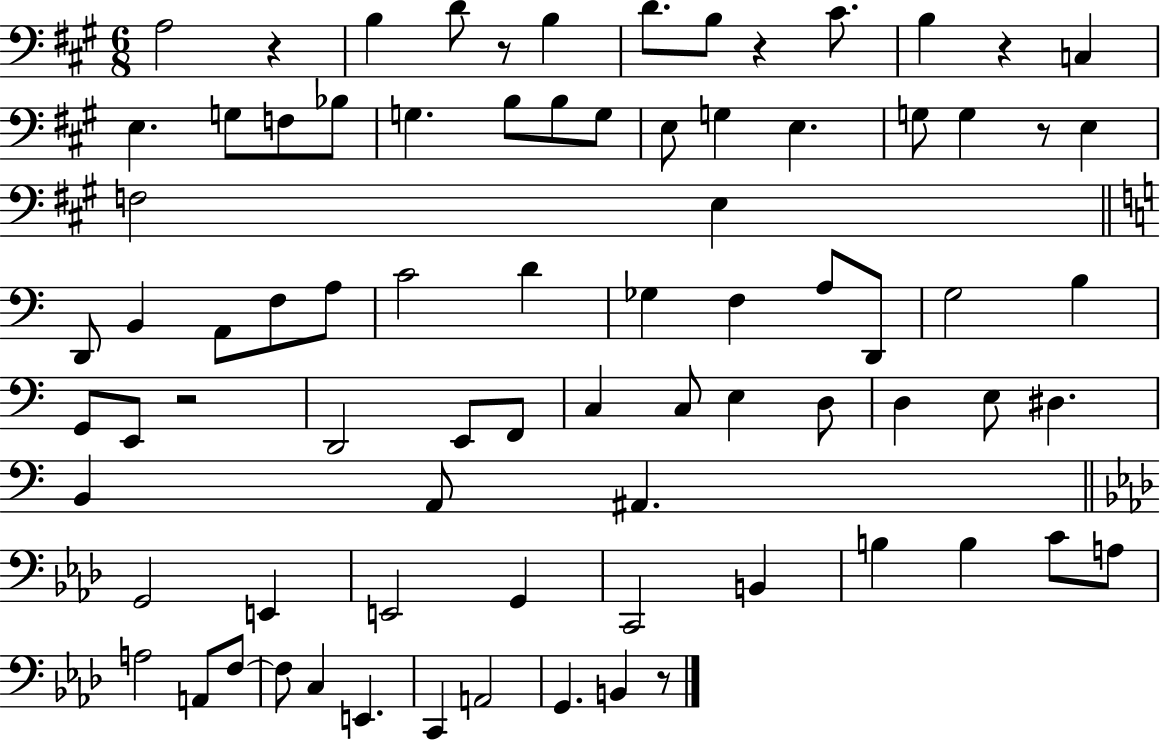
A3/h R/q B3/q D4/e R/e B3/q D4/e. B3/e R/q C#4/e. B3/q R/q C3/q E3/q. G3/e F3/e Bb3/e G3/q. B3/e B3/e G3/e E3/e G3/q E3/q. G3/e G3/q R/e E3/q F3/h E3/q D2/e B2/q A2/e F3/e A3/e C4/h D4/q Gb3/q F3/q A3/e D2/e G3/h B3/q G2/e E2/e R/h D2/h E2/e F2/e C3/q C3/e E3/q D3/e D3/q E3/e D#3/q. B2/q A2/e A#2/q. G2/h E2/q E2/h G2/q C2/h B2/q B3/q B3/q C4/e A3/e A3/h A2/e F3/e F3/e C3/q E2/q. C2/q A2/h G2/q. B2/q R/e